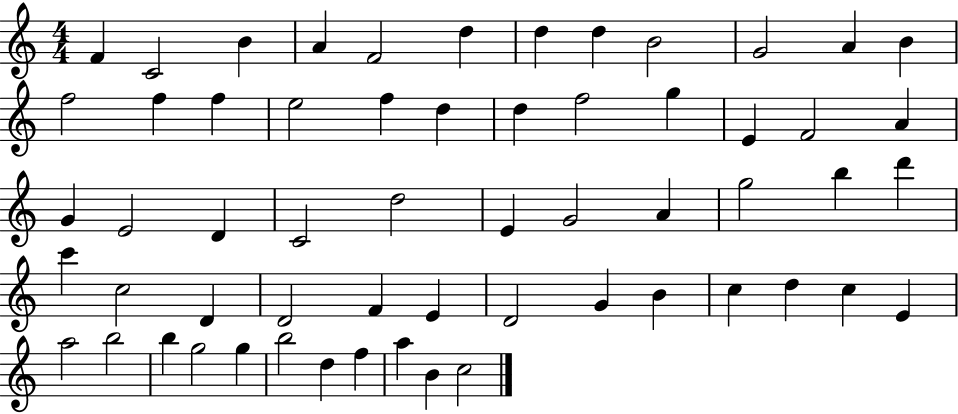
F4/q C4/h B4/q A4/q F4/h D5/q D5/q D5/q B4/h G4/h A4/q B4/q F5/h F5/q F5/q E5/h F5/q D5/q D5/q F5/h G5/q E4/q F4/h A4/q G4/q E4/h D4/q C4/h D5/h E4/q G4/h A4/q G5/h B5/q D6/q C6/q C5/h D4/q D4/h F4/q E4/q D4/h G4/q B4/q C5/q D5/q C5/q E4/q A5/h B5/h B5/q G5/h G5/q B5/h D5/q F5/q A5/q B4/q C5/h